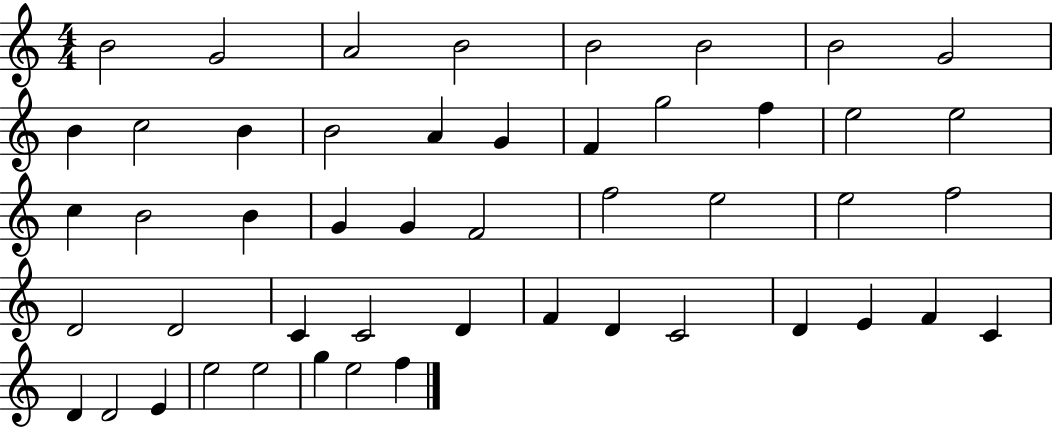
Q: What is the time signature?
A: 4/4